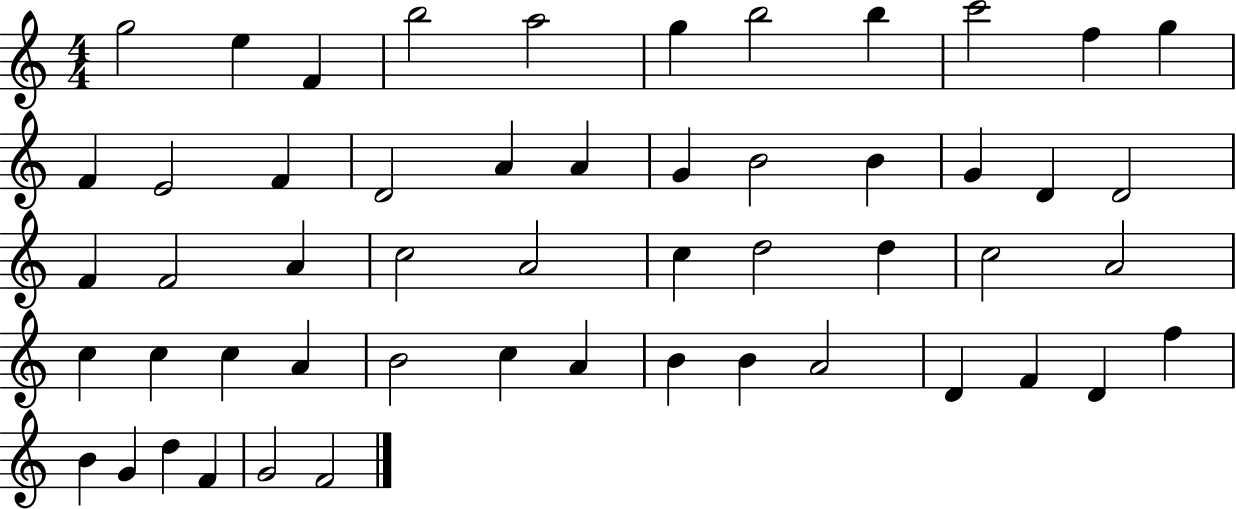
{
  \clef treble
  \numericTimeSignature
  \time 4/4
  \key c \major
  g''2 e''4 f'4 | b''2 a''2 | g''4 b''2 b''4 | c'''2 f''4 g''4 | \break f'4 e'2 f'4 | d'2 a'4 a'4 | g'4 b'2 b'4 | g'4 d'4 d'2 | \break f'4 f'2 a'4 | c''2 a'2 | c''4 d''2 d''4 | c''2 a'2 | \break c''4 c''4 c''4 a'4 | b'2 c''4 a'4 | b'4 b'4 a'2 | d'4 f'4 d'4 f''4 | \break b'4 g'4 d''4 f'4 | g'2 f'2 | \bar "|."
}